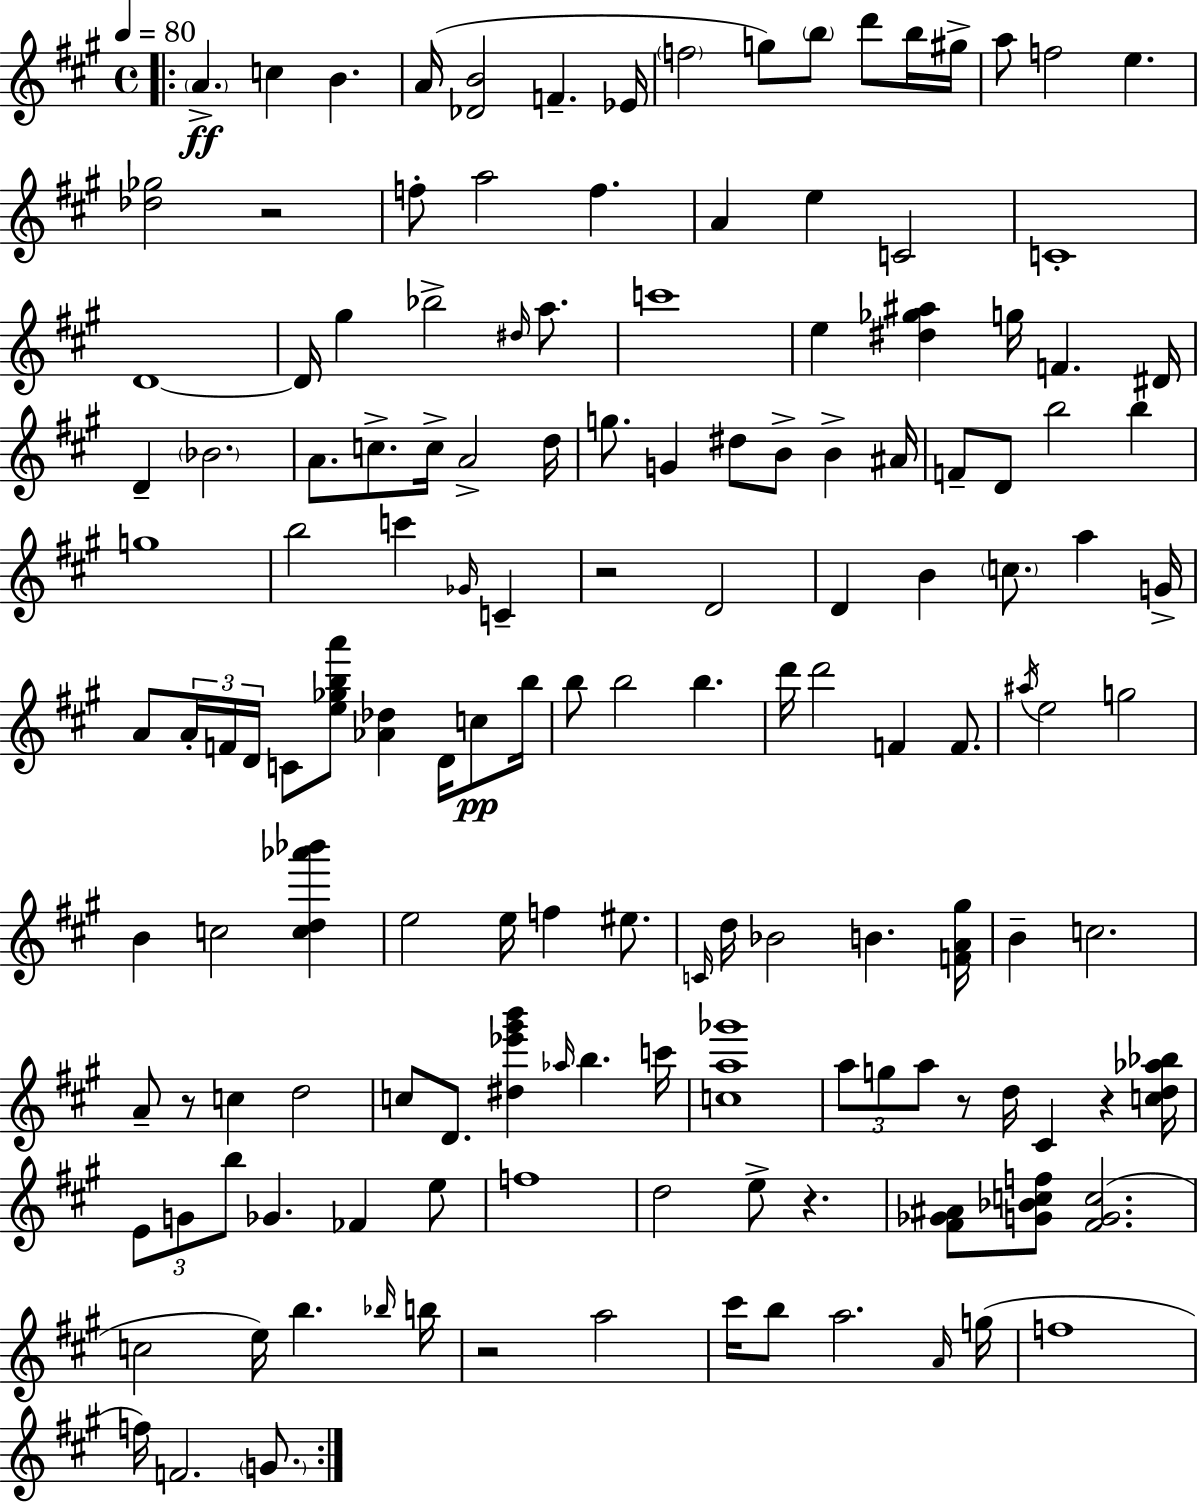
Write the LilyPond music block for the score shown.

{
  \clef treble
  \time 4/4
  \defaultTimeSignature
  \key a \major
  \tempo 4 = 80
  \repeat volta 2 { \bar ".|:" \parenthesize a'4.->\ff c''4 b'4. | a'16( <des' b'>2 f'4.-- ees'16 | \parenthesize f''2 g''8) \parenthesize b''8 d'''8 b''16 gis''16-> | a''8 f''2 e''4. | \break <des'' ges''>2 r2 | f''8-. a''2 f''4. | a'4 e''4 c'2 | c'1-. | \break d'1~ | d'16 gis''4 bes''2-> \grace { dis''16 } a''8. | c'''1 | e''4 <dis'' ges'' ais''>4 g''16 f'4. dis'16 | \break d'4-- \parenthesize bes'2. | a'8. c''8.-> c''16-> a'2-> d''16 | g''8. g'4 dis''8 b'8-> b'4-> ais'16 | f'8-- d'8 b''2 b''4 | \break g''1 | b''2 c'''4 \grace { ges'16 } c'4-- | r2 d'2 | d'4 b'4 \parenthesize c''8. a''4 g'16-> | \break a'8 \tuplet 3/2 { a'16-. f'16 d'16 } c'8 <e'' ges'' b'' a'''>8 <aes' des''>4 d'16 c''8\pp b''16 | b''8 b''2 b''4. | d'''16 d'''2 f'4 f'8. | \acciaccatura { ais''16 } e''2 g''2 | \break b'4 c''2 <c'' d'' aes''' bes'''>4 | e''2 e''16 f''4 eis''8. | \grace { c'16 } d''16 bes'2 b'4. <f' a' gis''>16 | b'4-- c''2. | \break a'8-- r8 c''4 d''2 | c''8 d'8. <dis'' ees''' gis''' b'''>4 \grace { aes''16 } b''4. c'''16 | <c'' a'' ges'''>1 | \tuplet 3/2 { a''8 g''8 a''8 } r8 d''16 cis'4 r4 <c'' d'' aes'' bes''>16 | \break \tuplet 3/2 { e'8 g'8 b''8 } ges'4. fes'4 e''8 | f''1 | d''2 e''8-> r4. | <fis' ges' ais'>8 <g' bes' c'' f''>8 <fis' g' c''>2.( | \break c''2 e''16) b''4. \grace { bes''16 } b''16 | r2 a''2 | cis'''16 b''8 a''2. \grace { a'16 }( g''16 | f''1 | \break f''16) f'2. \parenthesize g'8. | }
}